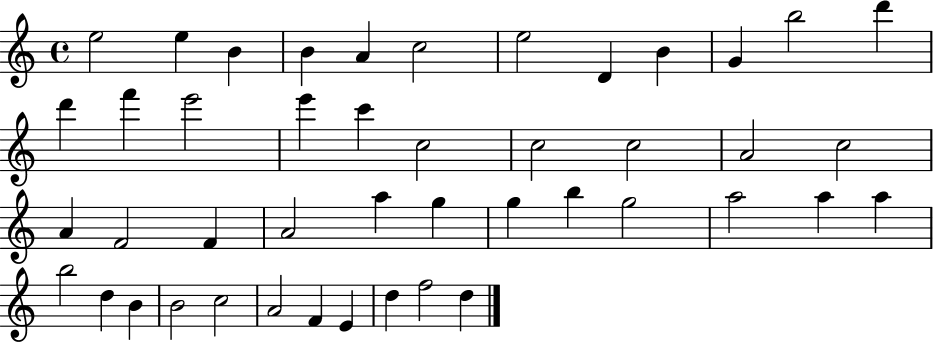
{
  \clef treble
  \time 4/4
  \defaultTimeSignature
  \key c \major
  e''2 e''4 b'4 | b'4 a'4 c''2 | e''2 d'4 b'4 | g'4 b''2 d'''4 | \break d'''4 f'''4 e'''2 | e'''4 c'''4 c''2 | c''2 c''2 | a'2 c''2 | \break a'4 f'2 f'4 | a'2 a''4 g''4 | g''4 b''4 g''2 | a''2 a''4 a''4 | \break b''2 d''4 b'4 | b'2 c''2 | a'2 f'4 e'4 | d''4 f''2 d''4 | \break \bar "|."
}